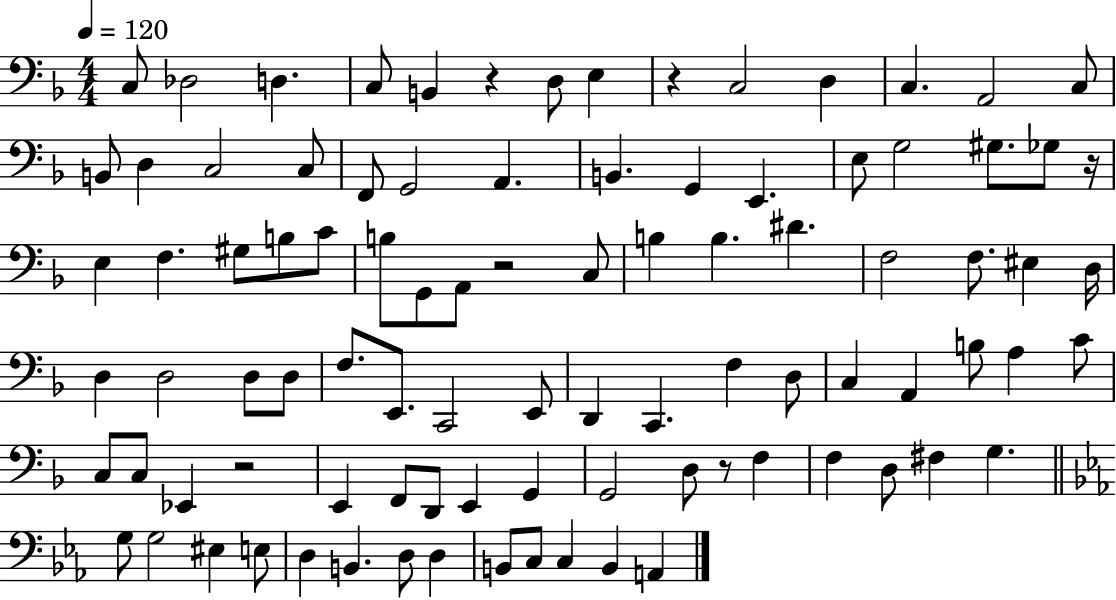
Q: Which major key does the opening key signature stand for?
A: F major